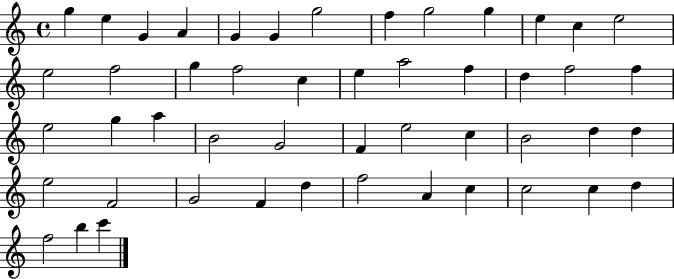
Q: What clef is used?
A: treble